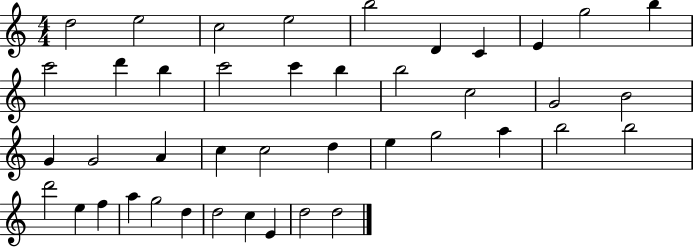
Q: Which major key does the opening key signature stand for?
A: C major